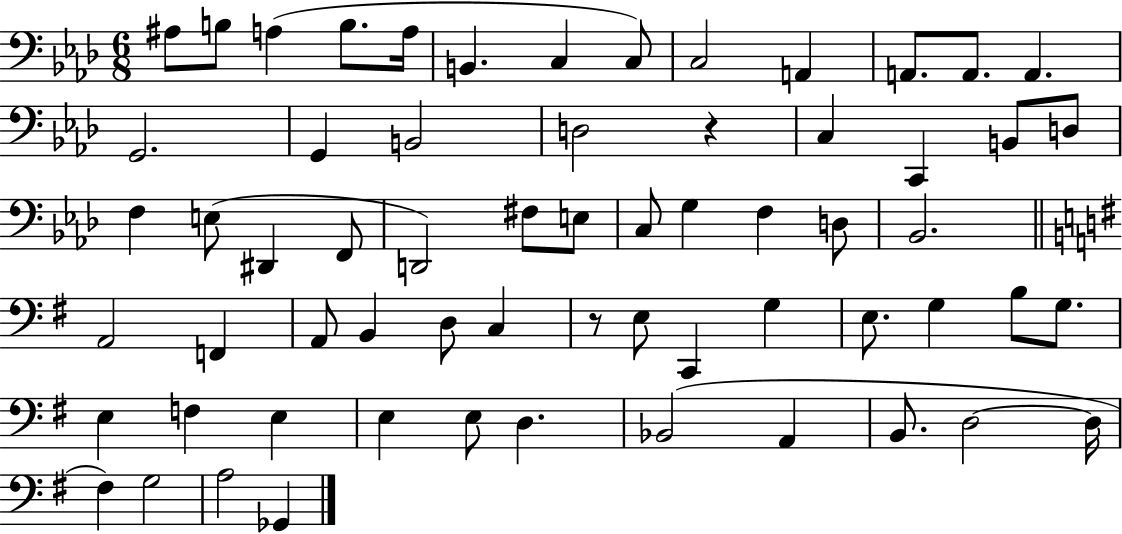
A#3/e B3/e A3/q B3/e. A3/s B2/q. C3/q C3/e C3/h A2/q A2/e. A2/e. A2/q. G2/h. G2/q B2/h D3/h R/q C3/q C2/q B2/e D3/e F3/q E3/e D#2/q F2/e D2/h F#3/e E3/e C3/e G3/q F3/q D3/e Bb2/h. A2/h F2/q A2/e B2/q D3/e C3/q R/e E3/e C2/q G3/q E3/e. G3/q B3/e G3/e. E3/q F3/q E3/q E3/q E3/e D3/q. Bb2/h A2/q B2/e. D3/h D3/s F#3/q G3/h A3/h Gb2/q